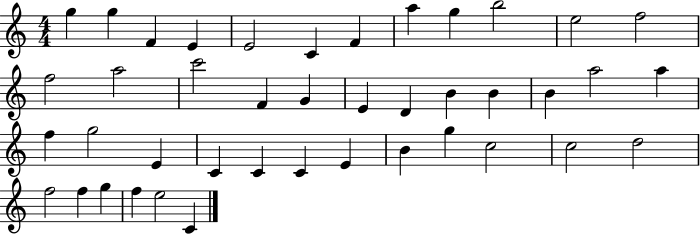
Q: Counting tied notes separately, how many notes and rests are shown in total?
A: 42